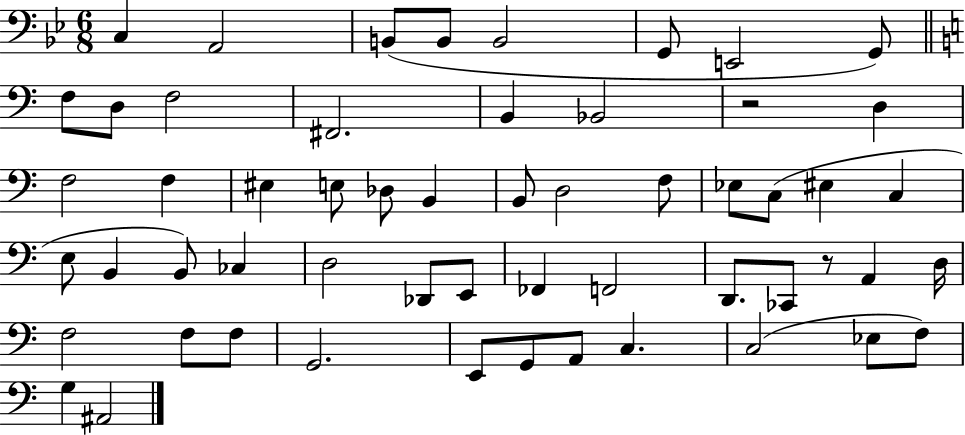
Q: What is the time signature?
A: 6/8